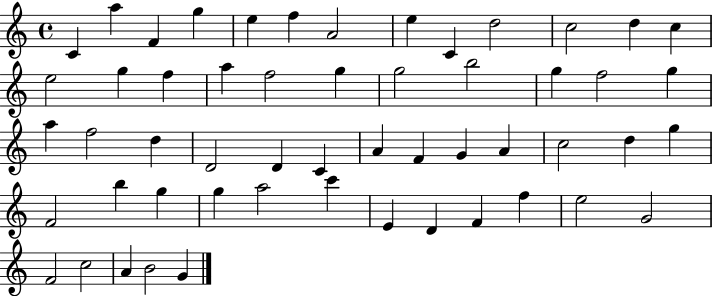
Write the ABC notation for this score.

X:1
T:
M:C
L:1/8
K:C
C2 a2 F2 g2 | e2 f2 A4 | e2 C2 d4 | c4 d2 c2 |
e4 g2 f2 | a2 f4 g2 | g4 b4 | g2 f4 g2 |
a2 f4 d2 | D4 D2 C2 | A2 F2 G2 A2 | c4 d2 g2 |
F4 b2 g2 | g2 a4 c'2 | E2 D2 F2 f2 | e4 G4 |
F4 c4 | A2 B4 G2 |]